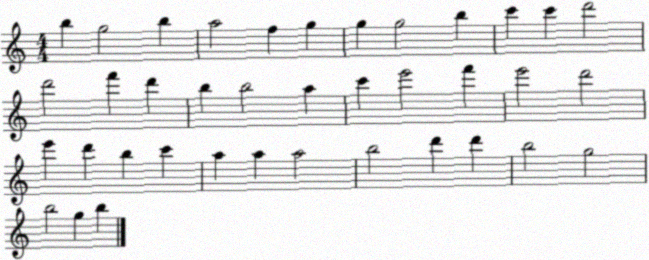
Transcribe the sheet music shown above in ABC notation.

X:1
T:
M:4/4
L:1/8
K:C
b2 g4 b2 | a4 f2 g2 | g2 g4 b2 | c'2 c'2 d'4 |
d'4 f'2 d'2 | b2 b4 a2 | c'2 e'4 f'2 | e'4 d'4 |
e'2 d'2 b2 c'2 | a2 a2 a4 | b4 d'2 d'2 | b4 g4 |
b4 g2 b2 |]